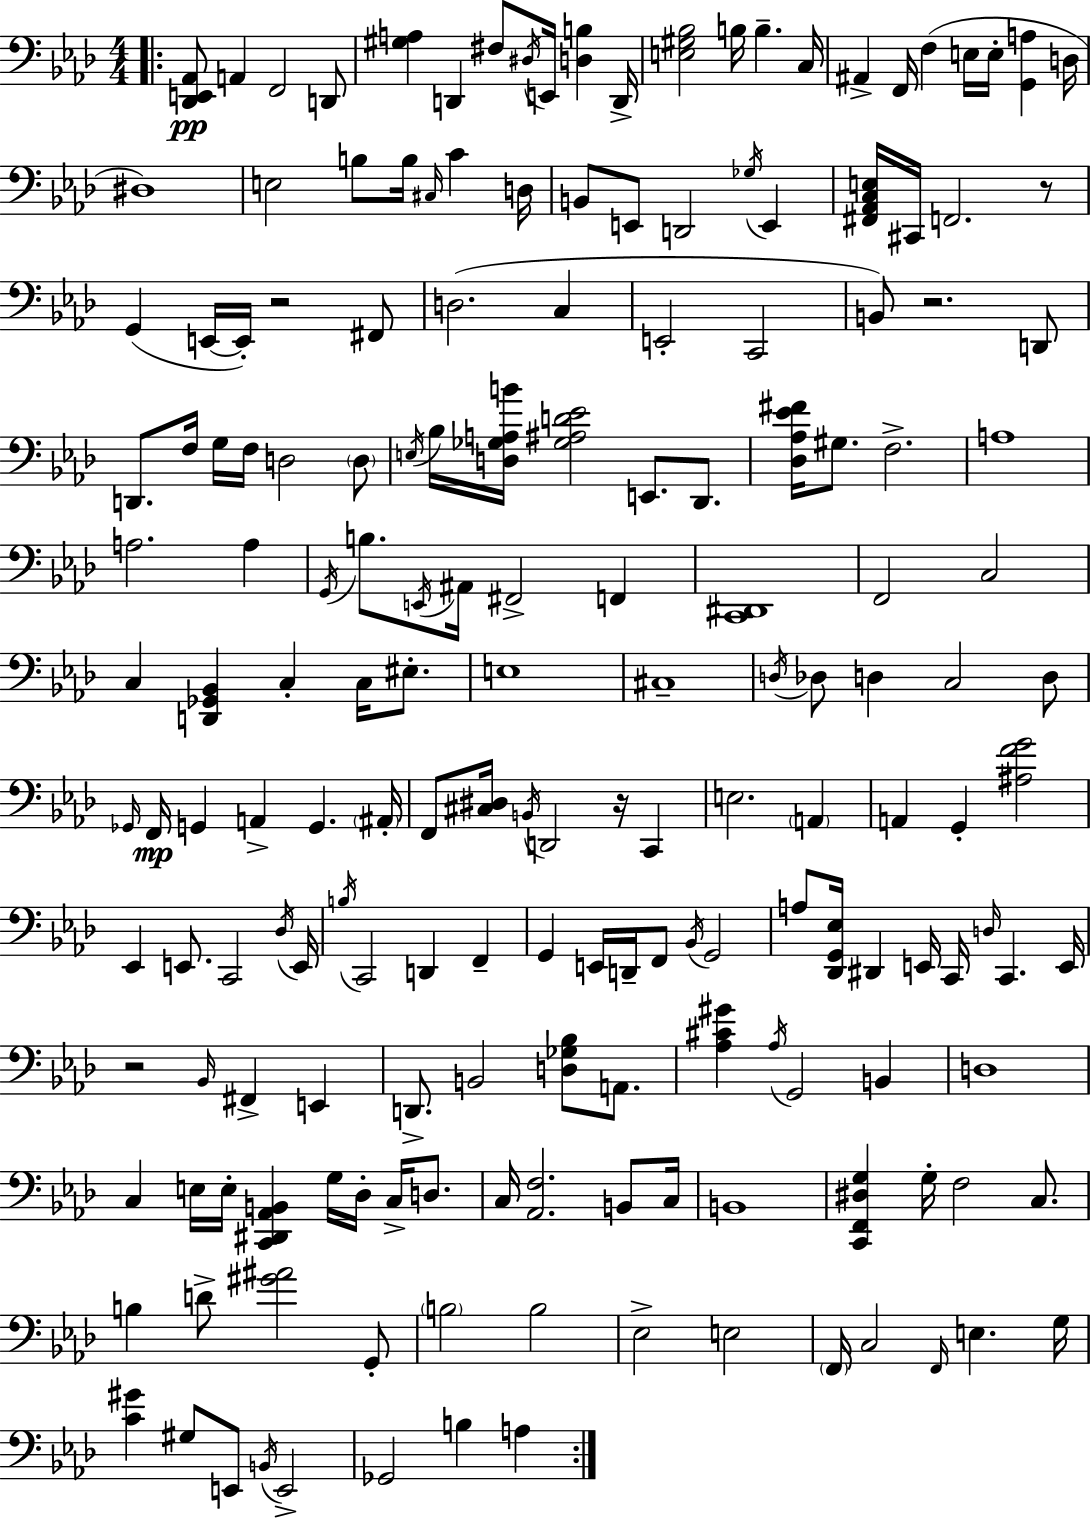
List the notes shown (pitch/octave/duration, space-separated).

[Db2,E2,Ab2]/e A2/q F2/h D2/e [G#3,A3]/q D2/q F#3/e {D#3/s} E2/s [D3,B3]/q D2/s [E3,G#3,Bb3]/h B3/s B3/q. C3/s A#2/q F2/s F3/q E3/s E3/s [G2,A3]/q D3/s D#3/w E3/h B3/e B3/s {C#3/s} C4/q D3/s B2/e E2/e D2/h {Gb3/s} E2/q [F#2,Ab2,C3,E3]/s C#2/s F2/h. R/e G2/q E2/s E2/s R/h F#2/e D3/h. C3/q E2/h C2/h B2/e R/h. D2/e D2/e. F3/s G3/s F3/s D3/h D3/e {E3/s} Bb3/s [D3,Gb3,A3,B4]/s [Gb3,A#3,D4,Eb4]/h E2/e. Db2/e. [Db3,Ab3,Eb4,F#4]/s G#3/e. F3/h. A3/w A3/h. A3/q {G2/s} B3/e. {E2/s} A#2/s F#2/h F2/q [C2,D#2]/w F2/h C3/h C3/q [D2,Gb2,Bb2]/q C3/q C3/s E#3/e. E3/w C#3/w {D3/s} Db3/e D3/q C3/h D3/e {Gb2/s} F2/s G2/q A2/q G2/q. A#2/s F2/e [C#3,D#3]/s {B2/s} D2/h R/s C2/q E3/h. A2/q A2/q G2/q [A#3,F4,G4]/h Eb2/q E2/e. C2/h {Db3/s} E2/s {B3/s} C2/h D2/q F2/q G2/q E2/s D2/s F2/e {Bb2/s} G2/h A3/e [Db2,G2,Eb3]/s D#2/q E2/s C2/s {D3/s} C2/q. E2/s R/h {Bb2/s} F#2/q E2/q D2/e. B2/h [D3,Gb3,Bb3]/e A2/e. [Ab3,C#4,G#4]/q {Ab3/s} G2/h B2/q D3/w C3/q E3/s E3/s [C2,D#2,Ab2,B2]/q G3/s Db3/s C3/s D3/e. C3/s [Ab2,F3]/h. B2/e C3/s B2/w [C2,F2,D#3,G3]/q G3/s F3/h C3/e. B3/q D4/e [G#4,A#4]/h G2/e B3/h B3/h Eb3/h E3/h F2/s C3/h {F2/s} E3/q. G3/s [C4,G#4]/q G#3/e E2/e {B2/s} E2/h Gb2/h B3/q A3/q